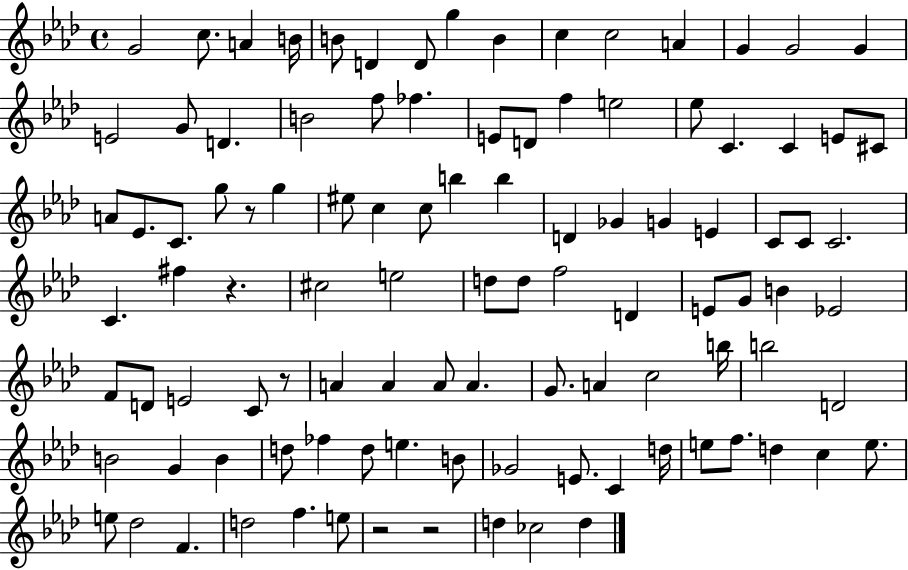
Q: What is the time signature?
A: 4/4